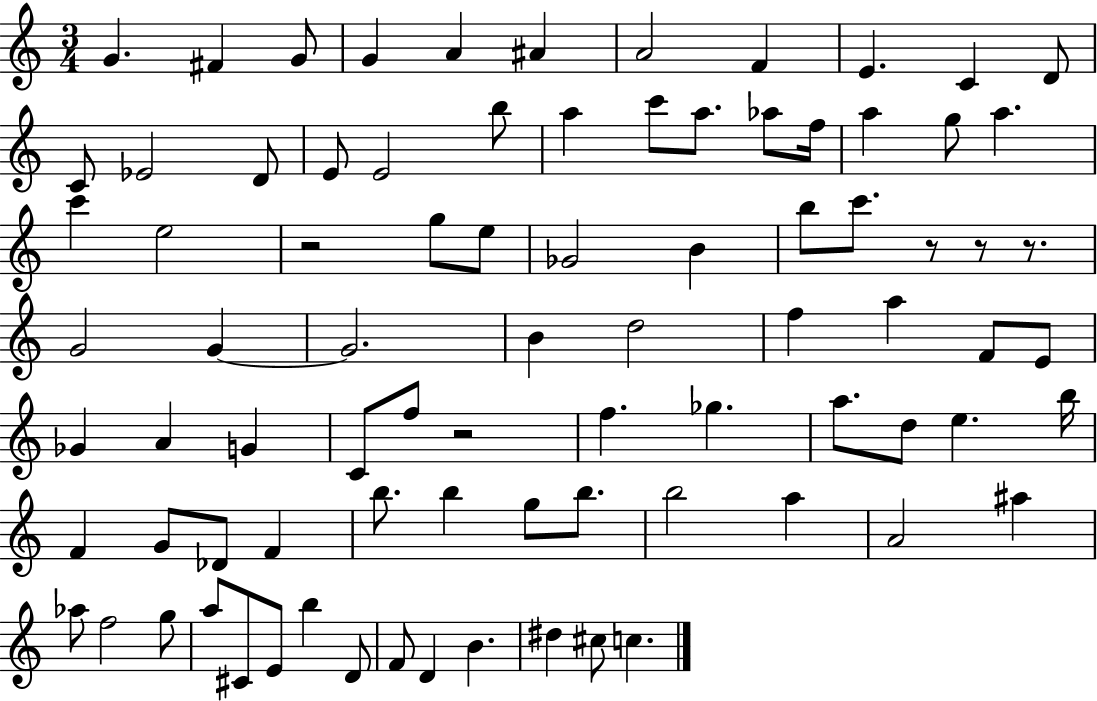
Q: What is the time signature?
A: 3/4